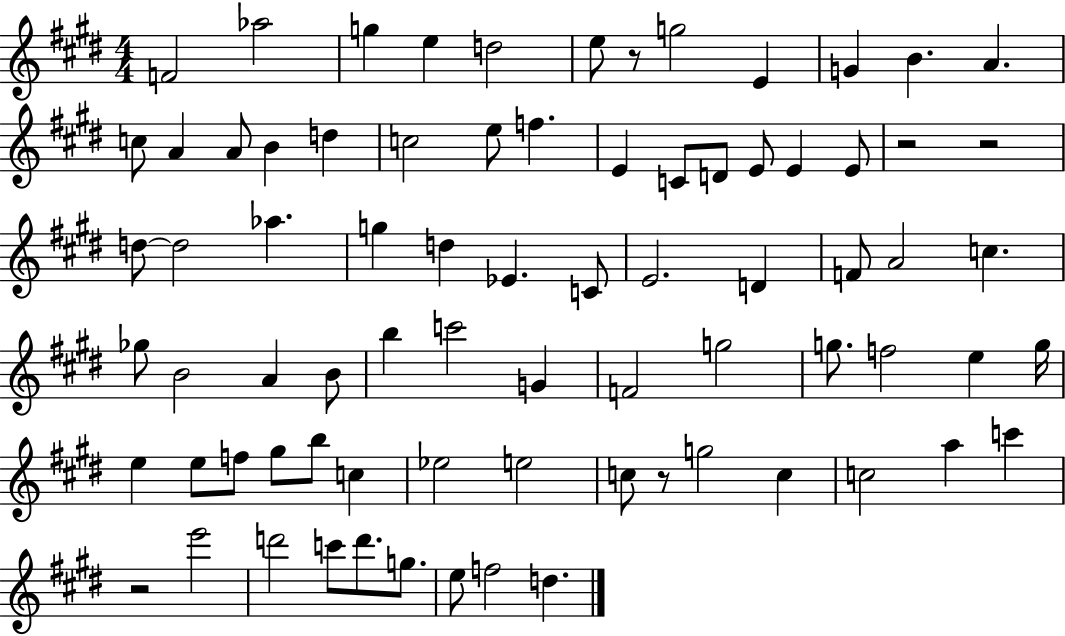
{
  \clef treble
  \numericTimeSignature
  \time 4/4
  \key e \major
  f'2 aes''2 | g''4 e''4 d''2 | e''8 r8 g''2 e'4 | g'4 b'4. a'4. | \break c''8 a'4 a'8 b'4 d''4 | c''2 e''8 f''4. | e'4 c'8 d'8 e'8 e'4 e'8 | r2 r2 | \break d''8~ d''2 aes''4. | g''4 d''4 ees'4. c'8 | e'2. d'4 | f'8 a'2 c''4. | \break ges''8 b'2 a'4 b'8 | b''4 c'''2 g'4 | f'2 g''2 | g''8. f''2 e''4 g''16 | \break e''4 e''8 f''8 gis''8 b''8 c''4 | ees''2 e''2 | c''8 r8 g''2 c''4 | c''2 a''4 c'''4 | \break r2 e'''2 | d'''2 c'''8 d'''8. g''8. | e''8 f''2 d''4. | \bar "|."
}